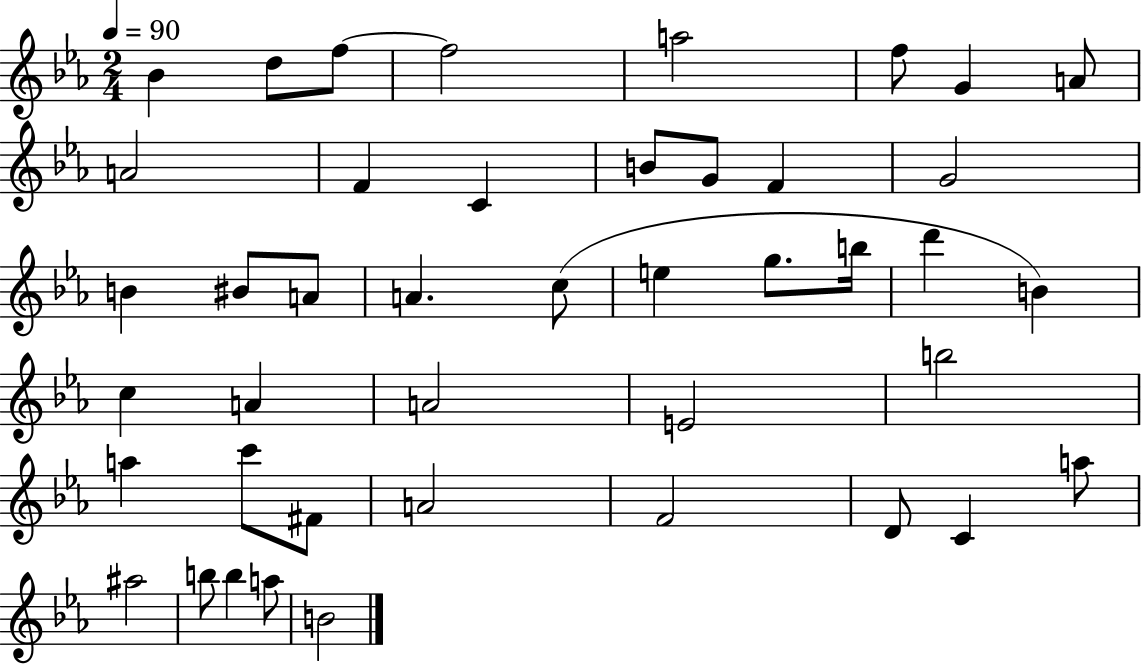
{
  \clef treble
  \numericTimeSignature
  \time 2/4
  \key ees \major
  \tempo 4 = 90
  bes'4 d''8 f''8~ | f''2 | a''2 | f''8 g'4 a'8 | \break a'2 | f'4 c'4 | b'8 g'8 f'4 | g'2 | \break b'4 bis'8 a'8 | a'4. c''8( | e''4 g''8. b''16 | d'''4 b'4) | \break c''4 a'4 | a'2 | e'2 | b''2 | \break a''4 c'''8 fis'8 | a'2 | f'2 | d'8 c'4 a''8 | \break ais''2 | b''8 b''4 a''8 | b'2 | \bar "|."
}